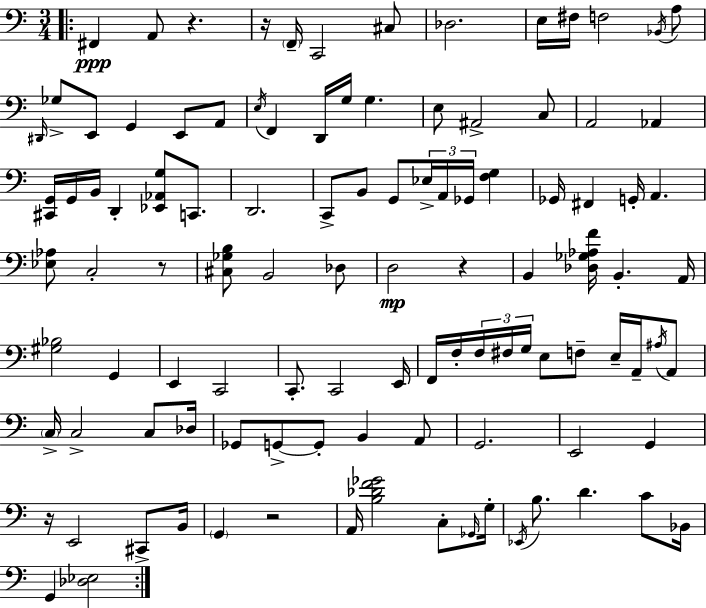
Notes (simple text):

F#2/q A2/e R/q. R/s F2/s C2/h C#3/e Db3/h. E3/s F#3/s F3/h {Bb2/s} A3/e {D#2/s} Gb3/e E2/e G2/q E2/e A2/e {E3/s} F2/q D2/s G3/s G3/q. E3/e A#2/h C3/e A2/h Ab2/q [C#2,G2]/s G2/s B2/s D2/q [Eb2,Ab2,G3]/e C2/e. D2/h. C2/e B2/e G2/e 3(Eb3/s A2/s Gb2/s) [F3,G3]/q Gb2/s F#2/q G2/s A2/q. [Eb3,Ab3]/e C3/h R/e [C#3,Gb3,B3]/e B2/h Db3/e D3/h R/q B2/q [Db3,Gb3,Ab3,F4]/s B2/q. A2/s [G#3,Bb3]/h G2/q E2/q C2/h C2/e. C2/h E2/s F2/s F3/s 3(F3/s F#3/s G3/s) E3/e F3/e E3/s A2/s {A#3/s} A2/e C3/s C3/h C3/e Db3/s Gb2/e G2/e G2/e B2/q A2/e G2/h. E2/h G2/q R/s E2/h C#2/e B2/s G2/q R/h A2/s [B3,Db4,F4,Gb4]/h C3/e {Gb2/s} G3/s {Eb2/s} B3/e. D4/q. C4/e Bb2/s G2/q [Db3,Eb3]/h